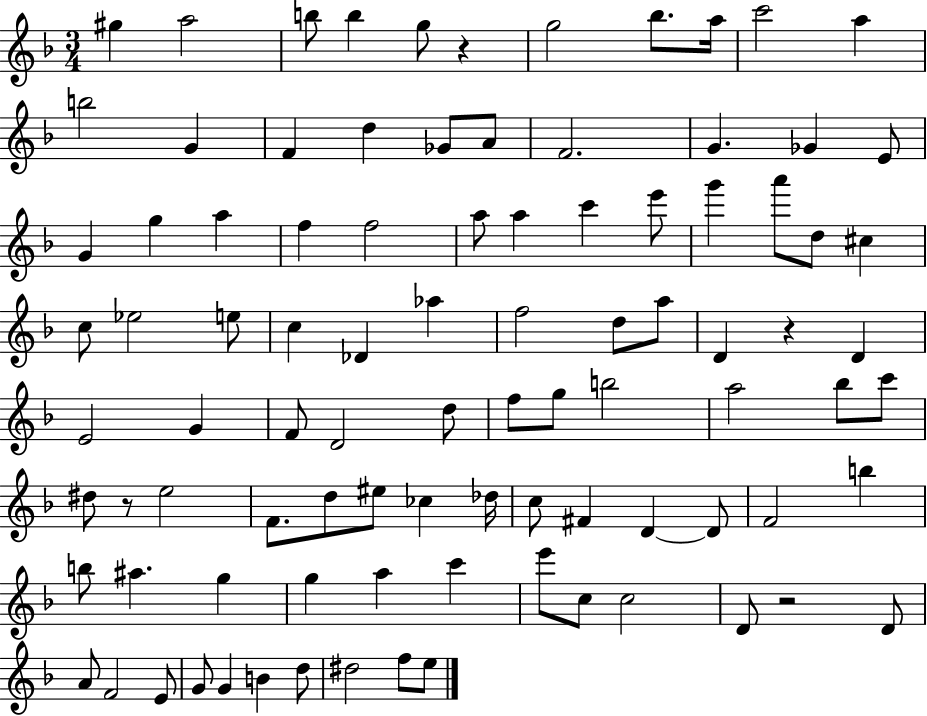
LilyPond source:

{
  \clef treble
  \numericTimeSignature
  \time 3/4
  \key f \major
  gis''4 a''2 | b''8 b''4 g''8 r4 | g''2 bes''8. a''16 | c'''2 a''4 | \break b''2 g'4 | f'4 d''4 ges'8 a'8 | f'2. | g'4. ges'4 e'8 | \break g'4 g''4 a''4 | f''4 f''2 | a''8 a''4 c'''4 e'''8 | g'''4 a'''8 d''8 cis''4 | \break c''8 ees''2 e''8 | c''4 des'4 aes''4 | f''2 d''8 a''8 | d'4 r4 d'4 | \break e'2 g'4 | f'8 d'2 d''8 | f''8 g''8 b''2 | a''2 bes''8 c'''8 | \break dis''8 r8 e''2 | f'8. d''8 eis''8 ces''4 des''16 | c''8 fis'4 d'4~ d'8 | f'2 b''4 | \break b''8 ais''4. g''4 | g''4 a''4 c'''4 | e'''8 c''8 c''2 | d'8 r2 d'8 | \break a'8 f'2 e'8 | g'8 g'4 b'4 d''8 | dis''2 f''8 e''8 | \bar "|."
}